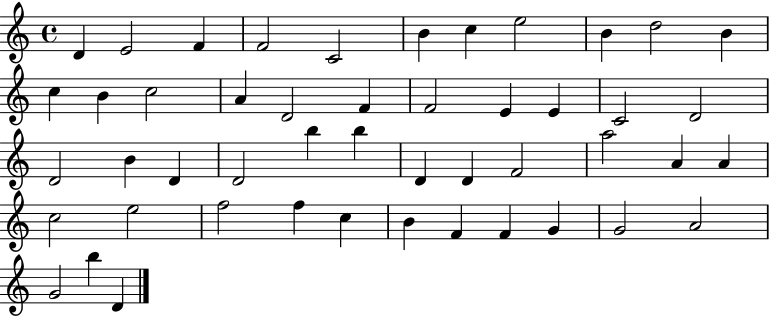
D4/q E4/h F4/q F4/h C4/h B4/q C5/q E5/h B4/q D5/h B4/q C5/q B4/q C5/h A4/q D4/h F4/q F4/h E4/q E4/q C4/h D4/h D4/h B4/q D4/q D4/h B5/q B5/q D4/q D4/q F4/h A5/h A4/q A4/q C5/h E5/h F5/h F5/q C5/q B4/q F4/q F4/q G4/q G4/h A4/h G4/h B5/q D4/q